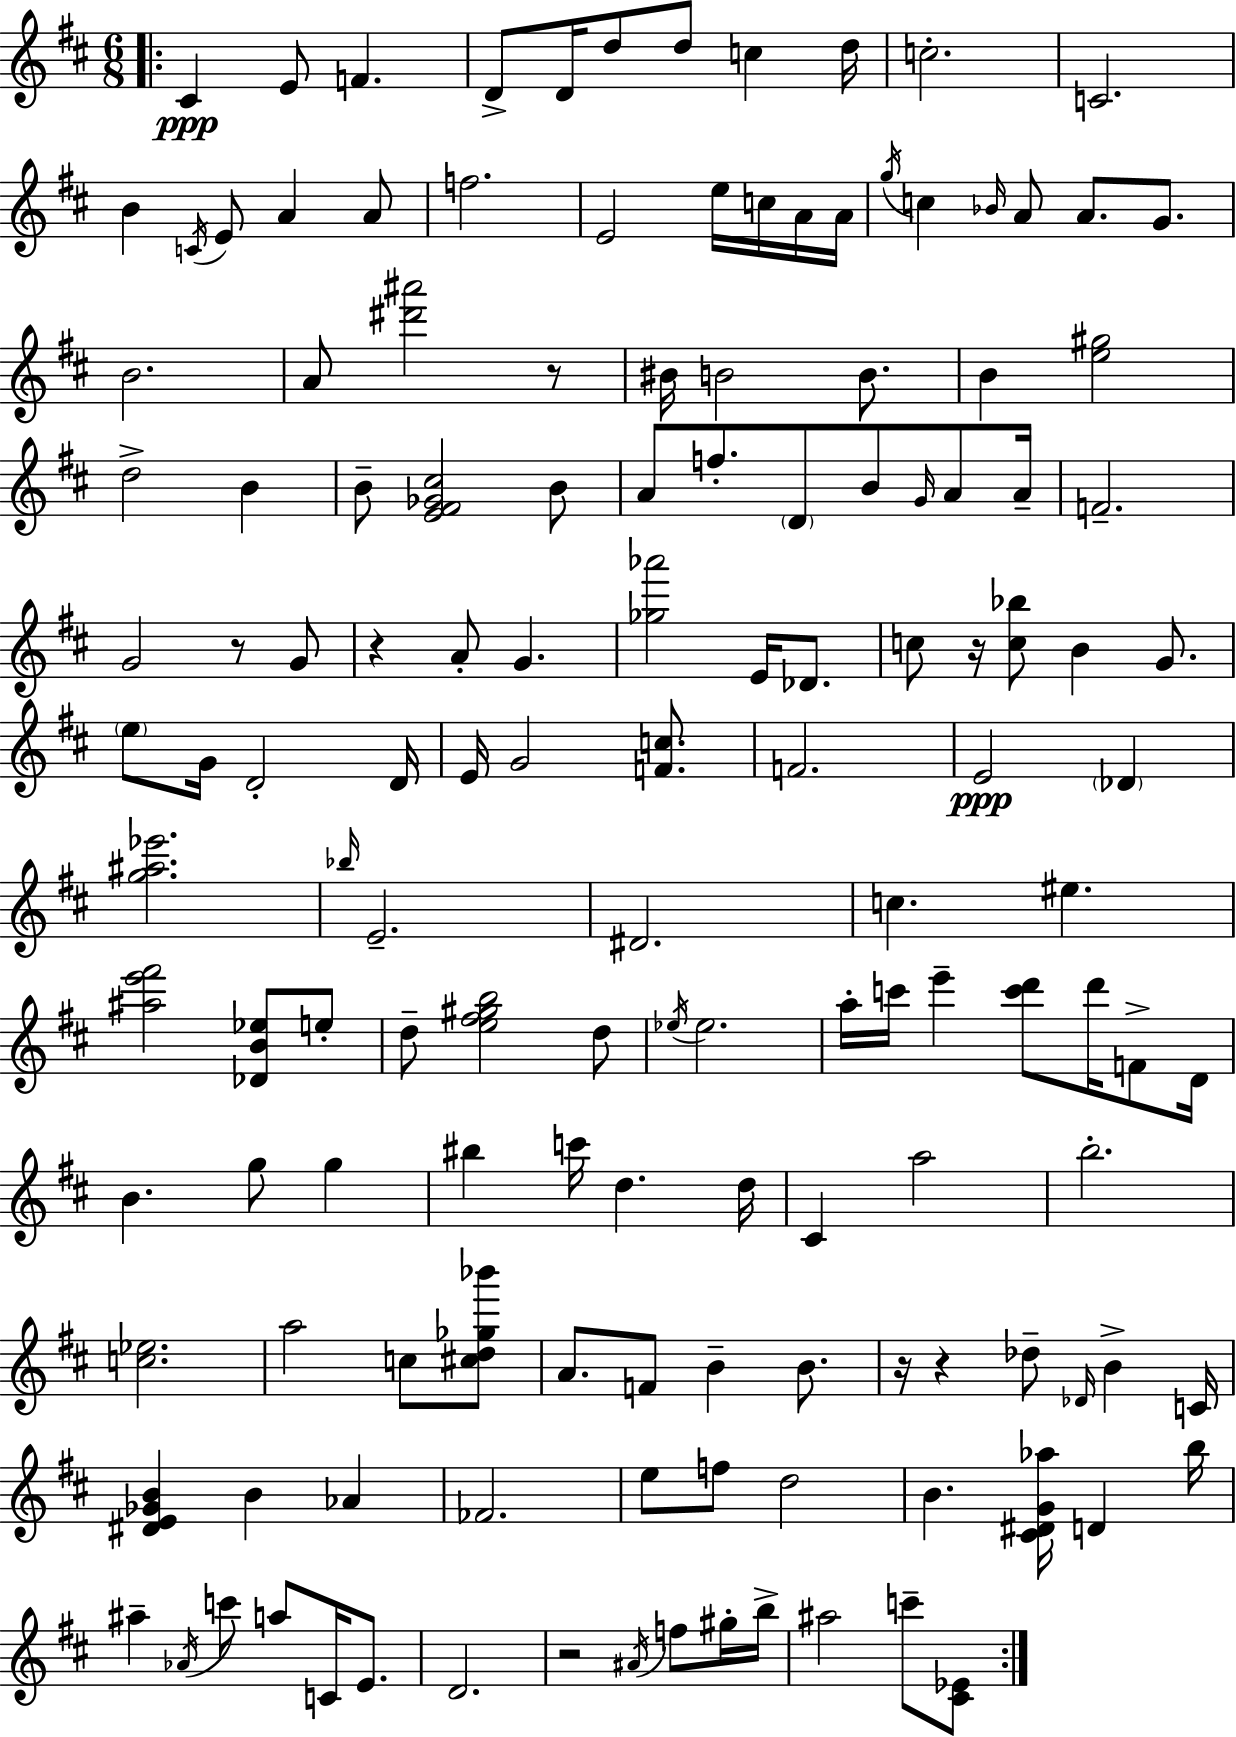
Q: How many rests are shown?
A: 7